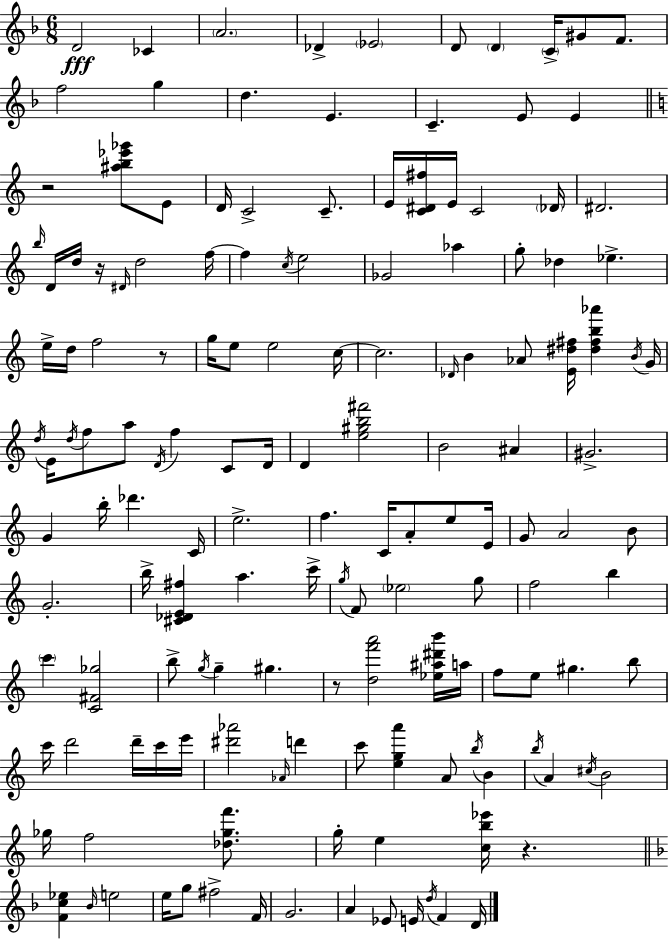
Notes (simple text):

D4/h Cb4/q A4/h. Db4/q Eb4/h D4/e D4/q C4/s G#4/e F4/e. F5/h G5/q D5/q. E4/q. C4/q. E4/e E4/q R/h [A#5,B5,Eb6,Gb6]/e E4/e D4/s C4/h C4/e. E4/s [C4,D#4,F#5]/s E4/s C4/h Db4/s D#4/h. {B5/s} D4/s D5/s R/s {D#4/s} D5/h F5/s F5/q {C5/s} E5/h Gb4/h Ab5/q G5/e Db5/q Eb5/q. E5/s D5/s F5/h R/e G5/s E5/e E5/h C5/s C5/h. {Db4/s} B4/q Ab4/e [E4,D#5,F#5]/s [D#5,F#5,B5,Ab6]/q {B4/s} G4/s {D5/s} E4/s {D5/s} F5/e A5/e {D4/s} F5/q C4/e D4/s D4/q [E5,G#5,B5,F#6]/h B4/h A#4/q G#4/h. G4/q B5/s Db6/q. C4/s E5/h. F5/q. C4/s A4/e E5/e E4/s G4/e A4/h B4/e G4/h. B5/s [C#4,Db4,E4,F#5]/q A5/q. C6/s {G5/s} F4/e Eb5/h G5/e F5/h B5/q C6/q [C4,F#4,Gb5]/h B5/e {G5/s} G5/q G#5/q. R/e [D5,F6,A6]/h [Eb5,A#5,D#6,B6]/s A5/s F5/e E5/e G#5/q. B5/e C6/s D6/h D6/s C6/s E6/s [D#6,Ab6]/h {Ab4/s} D6/q C6/e [E5,G5,A6]/q A4/e {B5/s} B4/q {B5/s} A4/q {C#5/s} B4/h Gb5/s F5/h [Db5,Gb5,F6]/e. G5/s E5/q [C5,B5,Eb6]/s R/q. [F4,C5,Eb5]/q {Bb4/s} E5/h E5/s G5/e F#5/h F4/s G4/h. A4/q Eb4/e E4/s {D5/s} F4/q D4/s